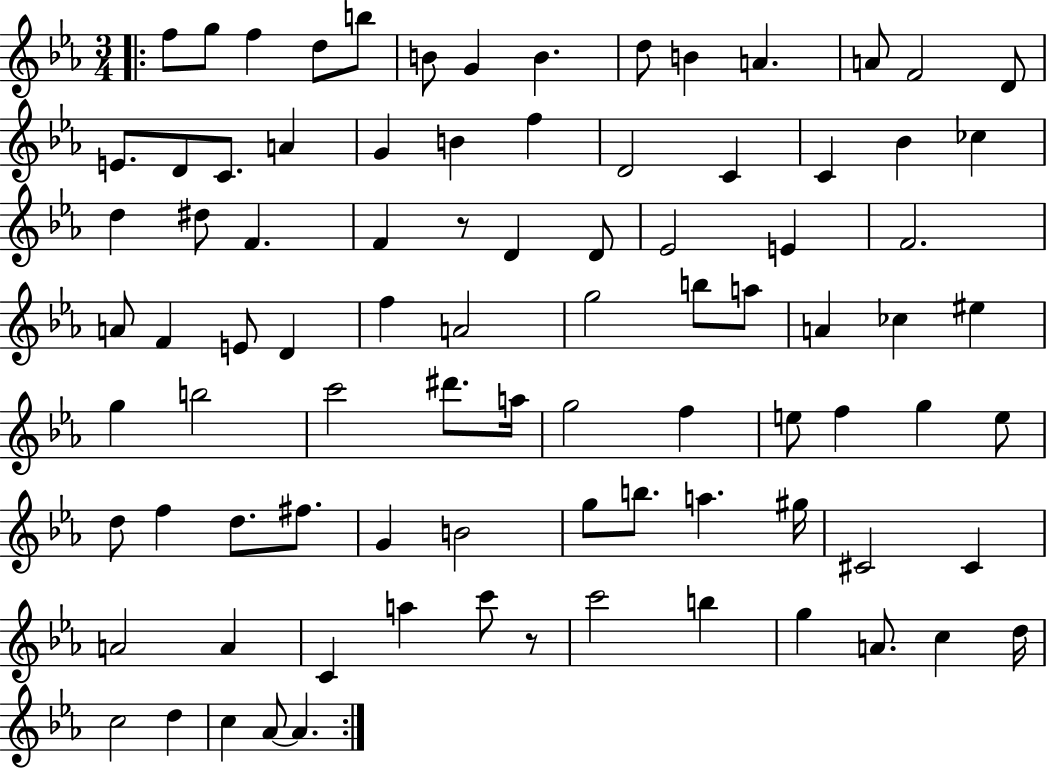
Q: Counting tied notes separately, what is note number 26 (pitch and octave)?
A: Cb5